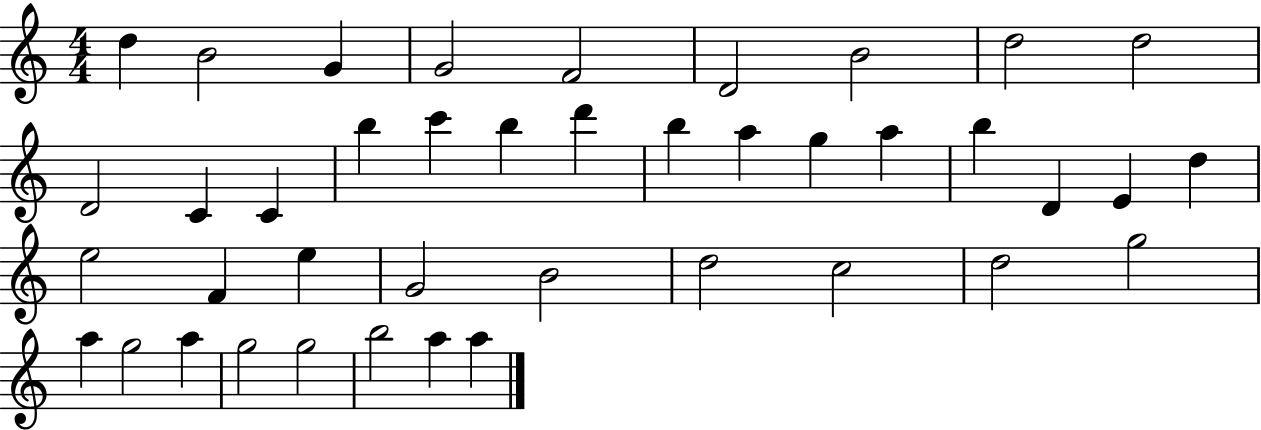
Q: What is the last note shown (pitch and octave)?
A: A5